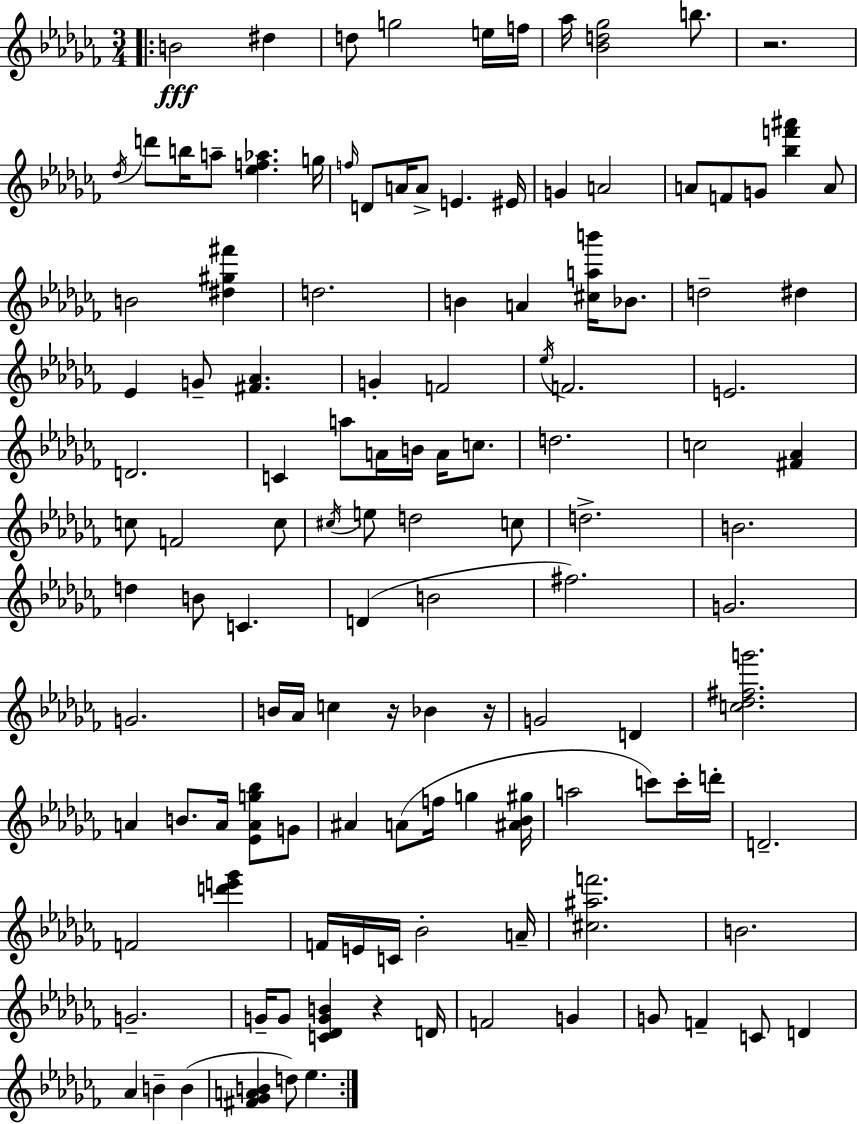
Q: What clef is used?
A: treble